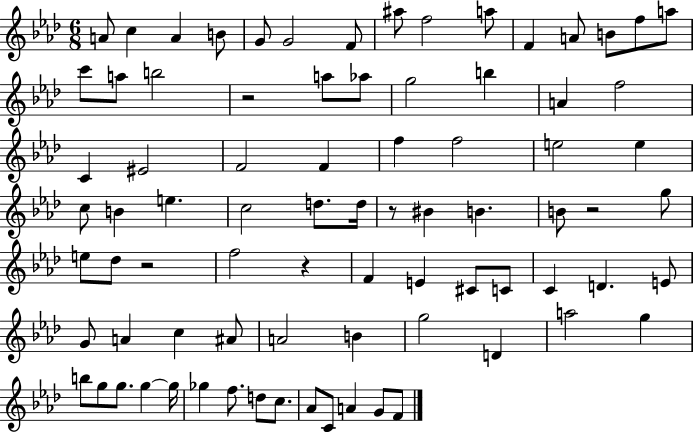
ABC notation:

X:1
T:
M:6/8
L:1/8
K:Ab
=A c2 =A2 =B | G G4 F | ^a f4 =a | F2 =A =B f =a |
c' =a =b4 | z4 =a _a | g4 =b2 | =A2 f4 |
C2 ^E4 | F4 F2 | f2 f4 | =e4 =e2 |
c =B2 =e3 | c4 =d3/2 =d/2 | z ^B2 =B3 | =B z4 g |
=e d z4 | f4 z2 | F2 =E2 ^C =C | C2 =D3 =E |
G =A2 c2 ^A | =A4 =B2 | g4 =D2 | =a4 g2 |
=b g g3/2 g2- g/2 | _g2 f3/2 =d c3/2 | A C =A2 G F |]